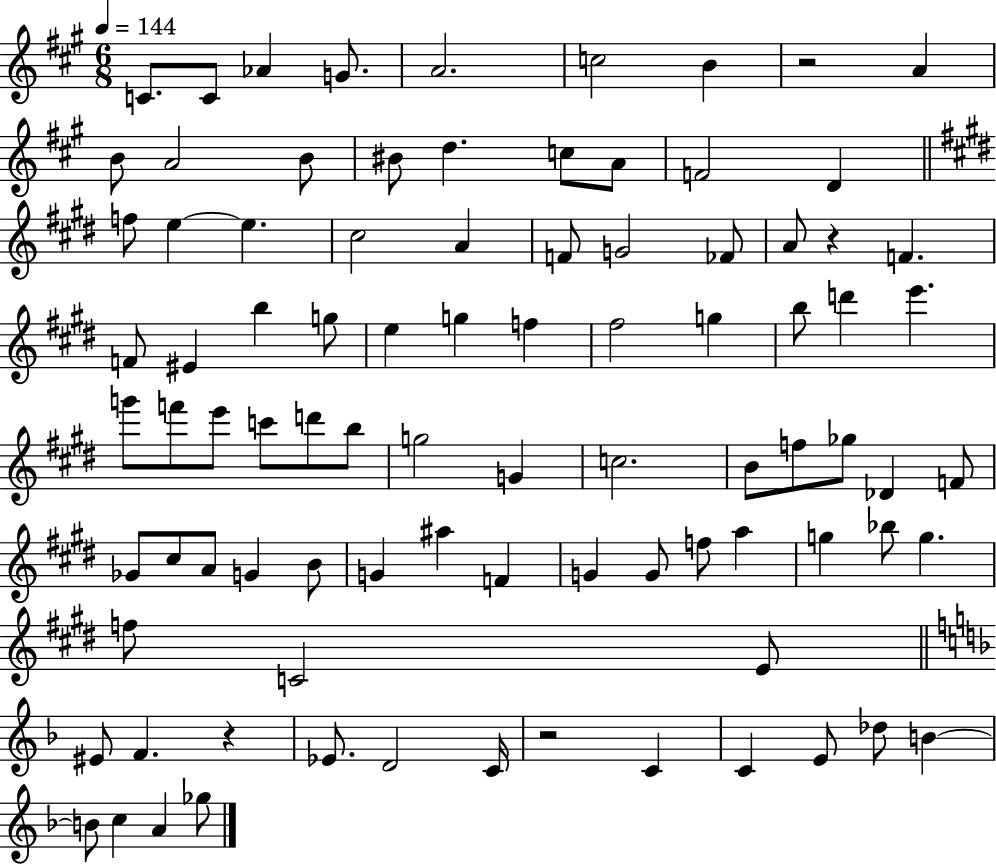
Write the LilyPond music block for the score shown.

{
  \clef treble
  \numericTimeSignature
  \time 6/8
  \key a \major
  \tempo 4 = 144
  c'8. c'8 aes'4 g'8. | a'2. | c''2 b'4 | r2 a'4 | \break b'8 a'2 b'8 | bis'8 d''4. c''8 a'8 | f'2 d'4 | \bar "||" \break \key e \major f''8 e''4~ e''4. | cis''2 a'4 | f'8 g'2 fes'8 | a'8 r4 f'4. | \break f'8 eis'4 b''4 g''8 | e''4 g''4 f''4 | fis''2 g''4 | b''8 d'''4 e'''4. | \break g'''8 f'''8 e'''8 c'''8 d'''8 b''8 | g''2 g'4 | c''2. | b'8 f''8 ges''8 des'4 f'8 | \break ges'8 cis''8 a'8 g'4 b'8 | g'4 ais''4 f'4 | g'4 g'8 f''8 a''4 | g''4 bes''8 g''4. | \break f''8 c'2 e'8 | \bar "||" \break \key f \major eis'8 f'4. r4 | ees'8. d'2 c'16 | r2 c'4 | c'4 e'8 des''8 b'4~ | \break b'8 c''4 a'4 ges''8 | \bar "|."
}